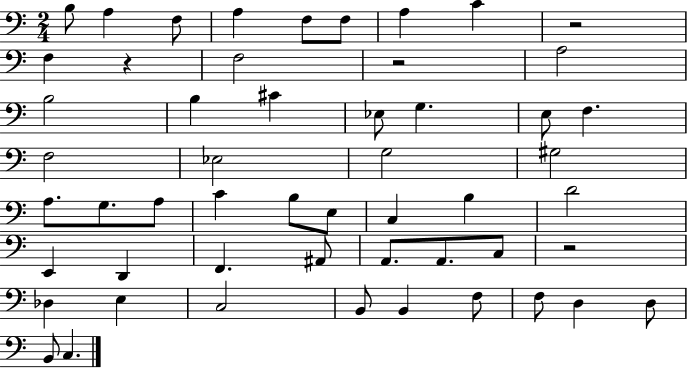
B3/e A3/q F3/e A3/q F3/e F3/e A3/q C4/q R/h F3/q R/q F3/h R/h A3/h B3/h B3/q C#4/q Eb3/e G3/q. E3/e F3/q. F3/h Eb3/h G3/h G#3/h A3/e. G3/e. A3/e C4/q B3/e E3/e C3/q B3/q D4/h E2/q D2/q F2/q. A#2/e A2/e. A2/e. C3/e R/h Db3/q E3/q C3/h B2/e B2/q F3/e F3/e D3/q D3/e B2/e C3/q.